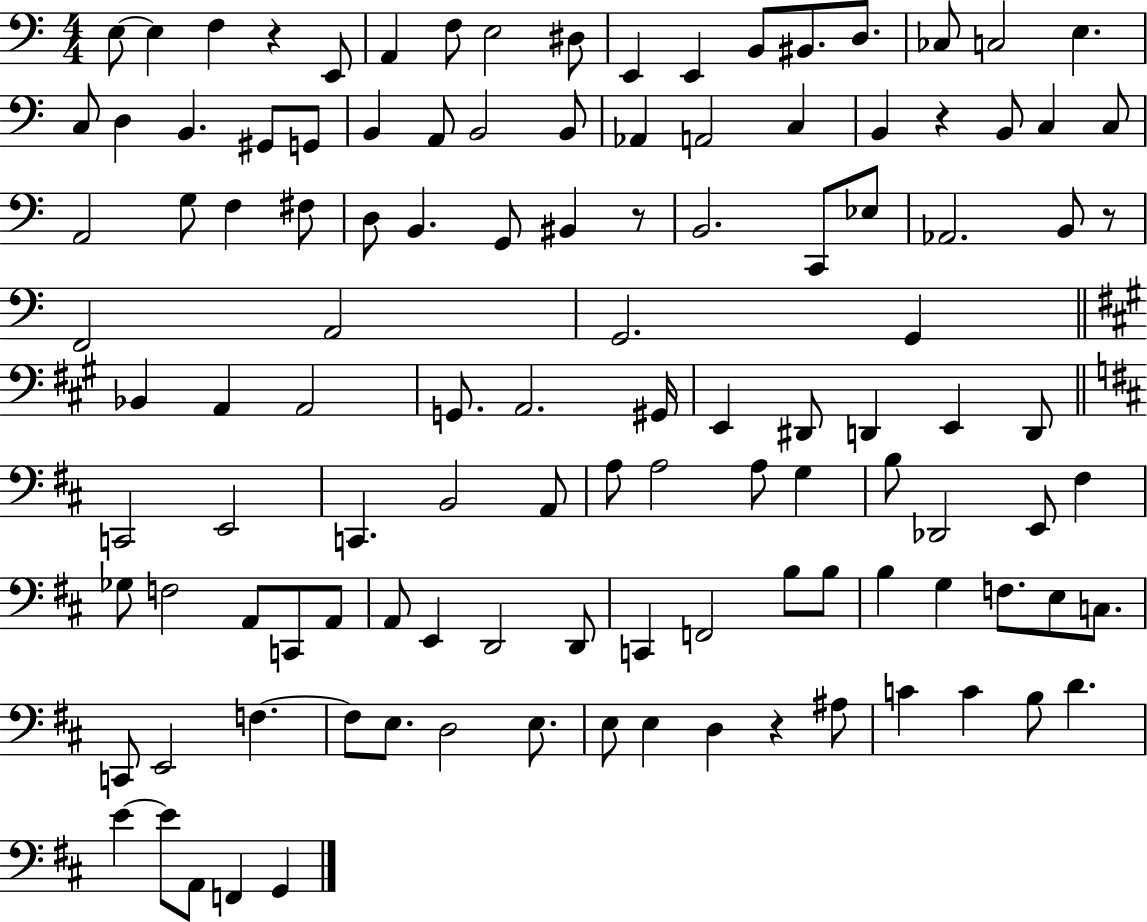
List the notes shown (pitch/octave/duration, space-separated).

E3/e E3/q F3/q R/q E2/e A2/q F3/e E3/h D#3/e E2/q E2/q B2/e B#2/e. D3/e. Cb3/e C3/h E3/q. C3/e D3/q B2/q. G#2/e G2/e B2/q A2/e B2/h B2/e Ab2/q A2/h C3/q B2/q R/q B2/e C3/q C3/e A2/h G3/e F3/q F#3/e D3/e B2/q. G2/e B#2/q R/e B2/h. C2/e Eb3/e Ab2/h. B2/e R/e F2/h A2/h G2/h. G2/q Bb2/q A2/q A2/h G2/e. A2/h. G#2/s E2/q D#2/e D2/q E2/q D2/e C2/h E2/h C2/q. B2/h A2/e A3/e A3/h A3/e G3/q B3/e Db2/h E2/e F#3/q Gb3/e F3/h A2/e C2/e A2/e A2/e E2/q D2/h D2/e C2/q F2/h B3/e B3/e B3/q G3/q F3/e. E3/e C3/e. C2/e E2/h F3/q. F3/e E3/e. D3/h E3/e. E3/e E3/q D3/q R/q A#3/e C4/q C4/q B3/e D4/q. E4/q E4/e A2/e F2/q G2/q